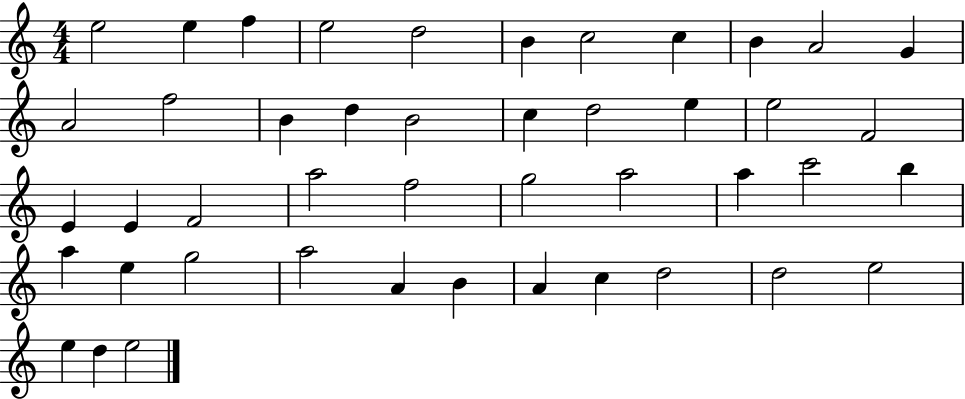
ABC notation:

X:1
T:
M:4/4
L:1/8
K:C
e4 e2 f2 | e4 d4 | B2 c4 c2 | B2 A4 G2 |
A4 f4 | B2 d2 B4 | c2 d4 e2 | e4 F4 |
E2 E2 F4 | a4 f4 | g4 a4 | a2 c'4 b2 |
a2 e2 g4 | a4 A2 B2 | A2 c2 d4 | d4 e4 |
e2 d2 e4 |]